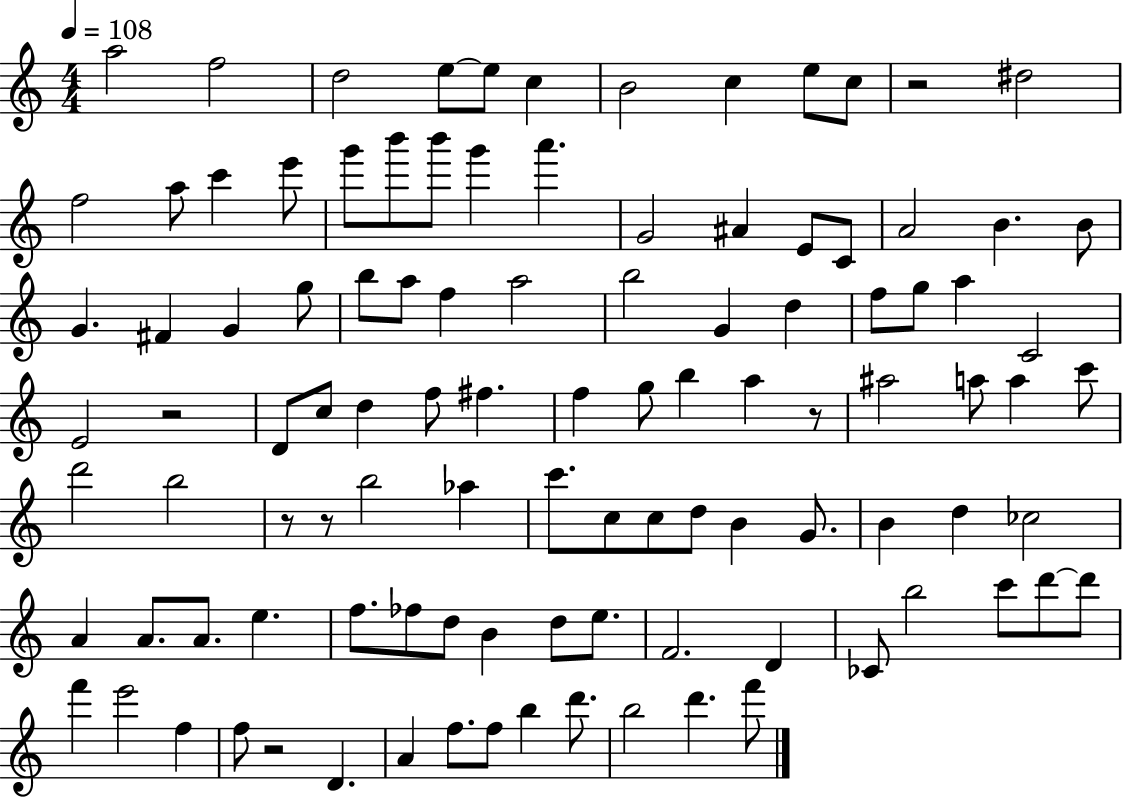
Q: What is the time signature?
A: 4/4